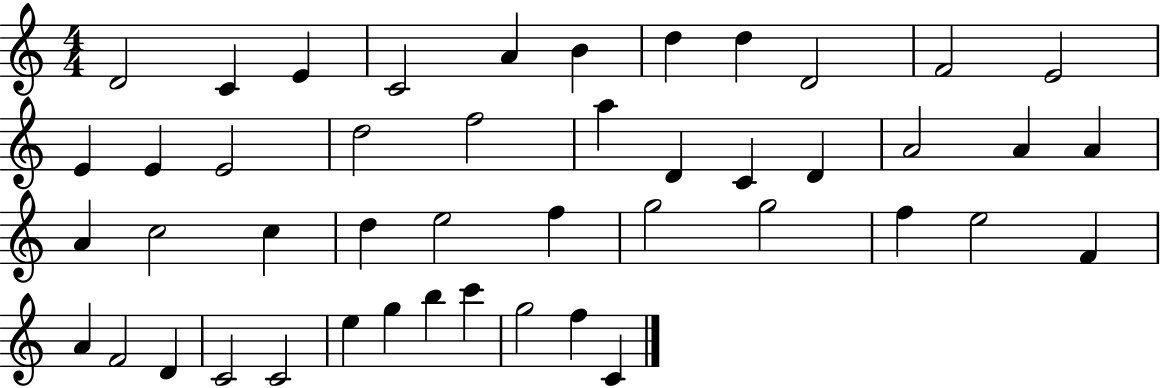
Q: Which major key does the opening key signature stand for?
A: C major